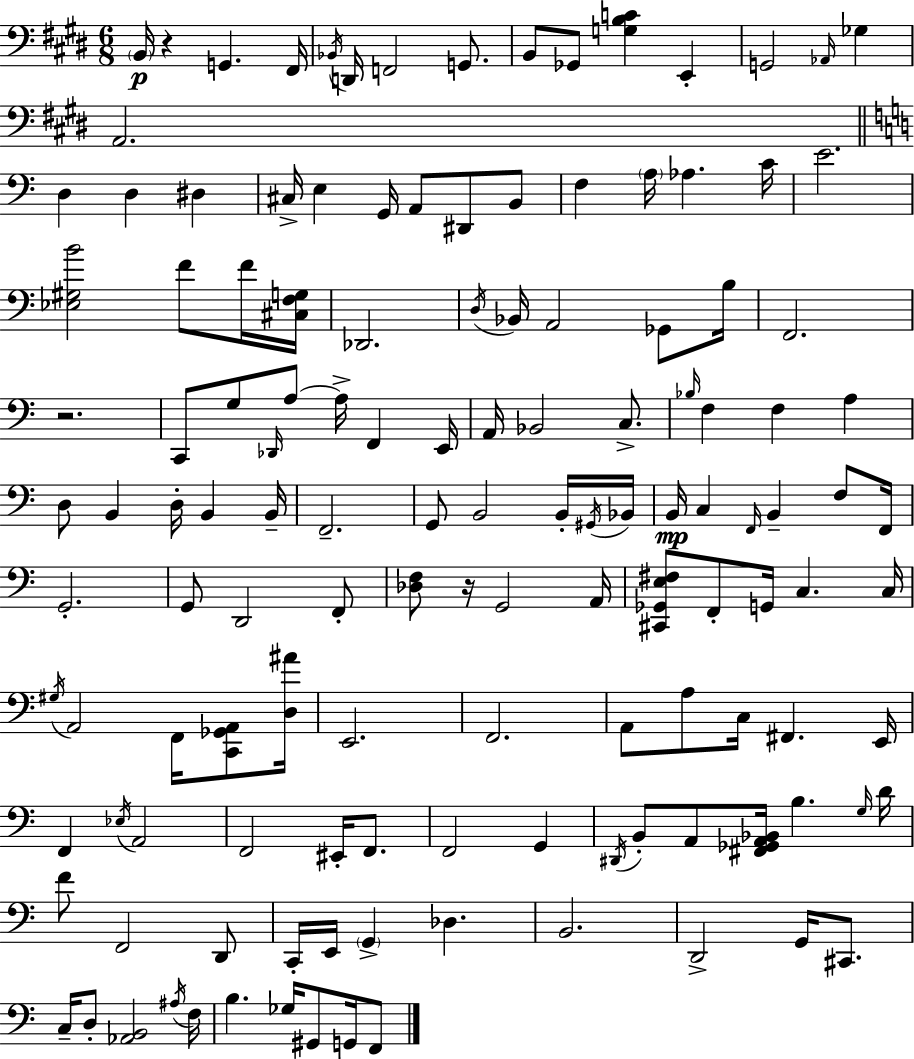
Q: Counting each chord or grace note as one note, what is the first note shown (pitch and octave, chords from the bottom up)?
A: B2